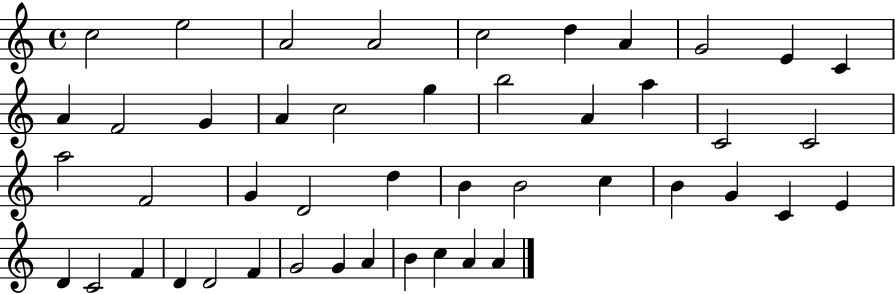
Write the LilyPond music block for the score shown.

{
  \clef treble
  \time 4/4
  \defaultTimeSignature
  \key c \major
  c''2 e''2 | a'2 a'2 | c''2 d''4 a'4 | g'2 e'4 c'4 | \break a'4 f'2 g'4 | a'4 c''2 g''4 | b''2 a'4 a''4 | c'2 c'2 | \break a''2 f'2 | g'4 d'2 d''4 | b'4 b'2 c''4 | b'4 g'4 c'4 e'4 | \break d'4 c'2 f'4 | d'4 d'2 f'4 | g'2 g'4 a'4 | b'4 c''4 a'4 a'4 | \break \bar "|."
}